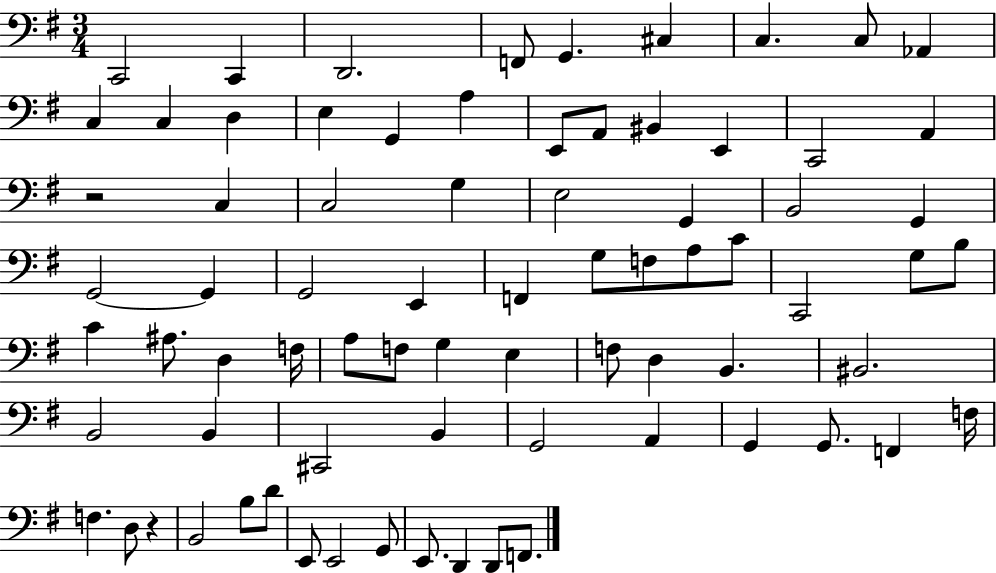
{
  \clef bass
  \numericTimeSignature
  \time 3/4
  \key g \major
  c,2 c,4 | d,2. | f,8 g,4. cis4 | c4. c8 aes,4 | \break c4 c4 d4 | e4 g,4 a4 | e,8 a,8 bis,4 e,4 | c,2 a,4 | \break r2 c4 | c2 g4 | e2 g,4 | b,2 g,4 | \break g,2~ g,4 | g,2 e,4 | f,4 g8 f8 a8 c'8 | c,2 g8 b8 | \break c'4 ais8. d4 f16 | a8 f8 g4 e4 | f8 d4 b,4. | bis,2. | \break b,2 b,4 | cis,2 b,4 | g,2 a,4 | g,4 g,8. f,4 f16 | \break f4. d8 r4 | b,2 b8 d'8 | e,8 e,2 g,8 | e,8. d,4 d,8 f,8. | \break \bar "|."
}